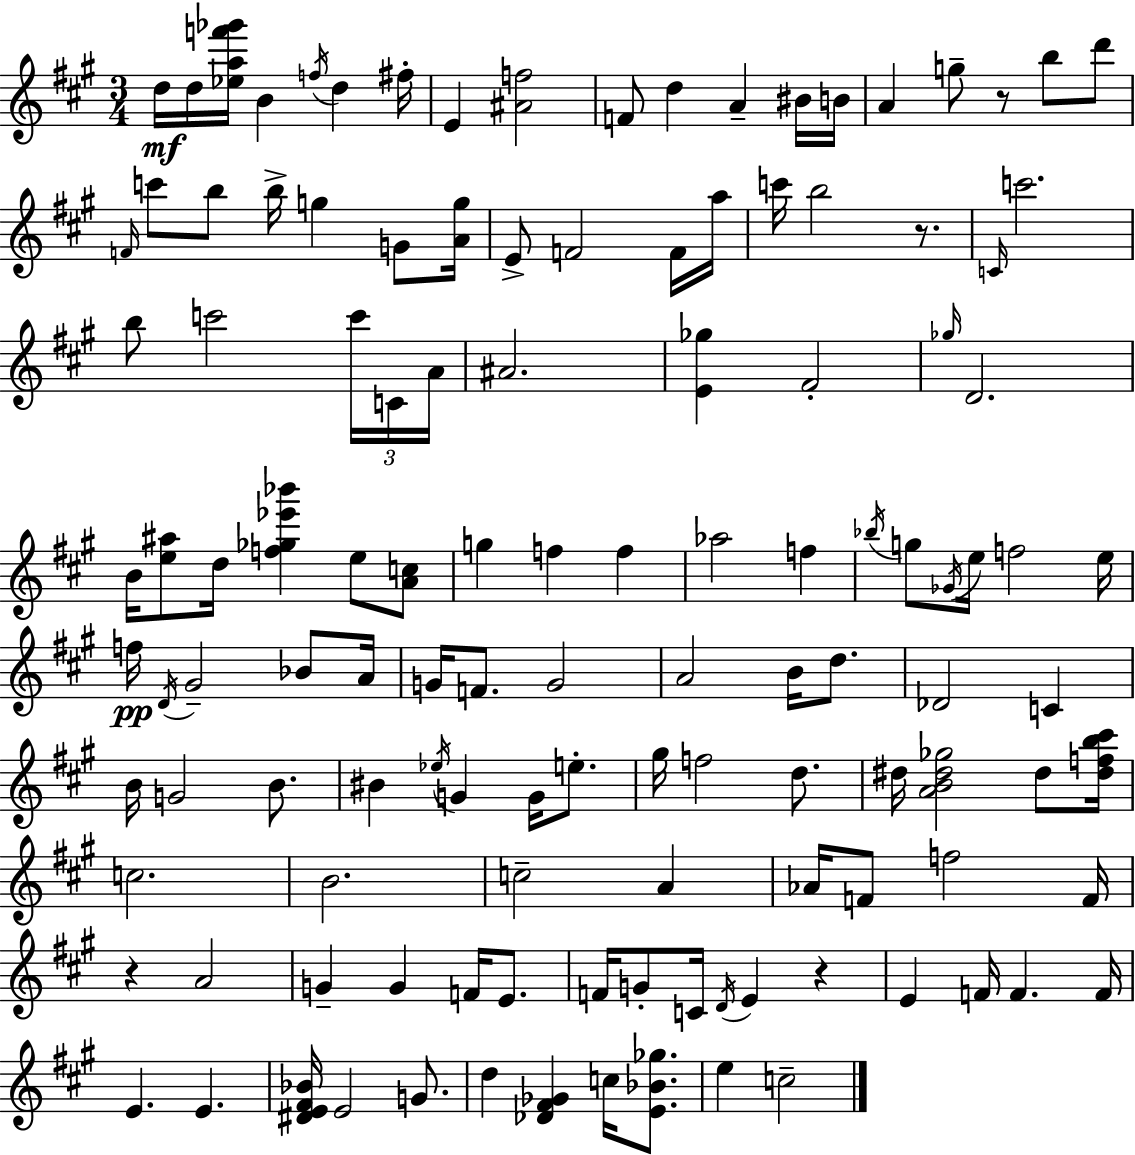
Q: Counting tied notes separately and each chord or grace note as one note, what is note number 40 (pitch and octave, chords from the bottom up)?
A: [E4,Gb5]